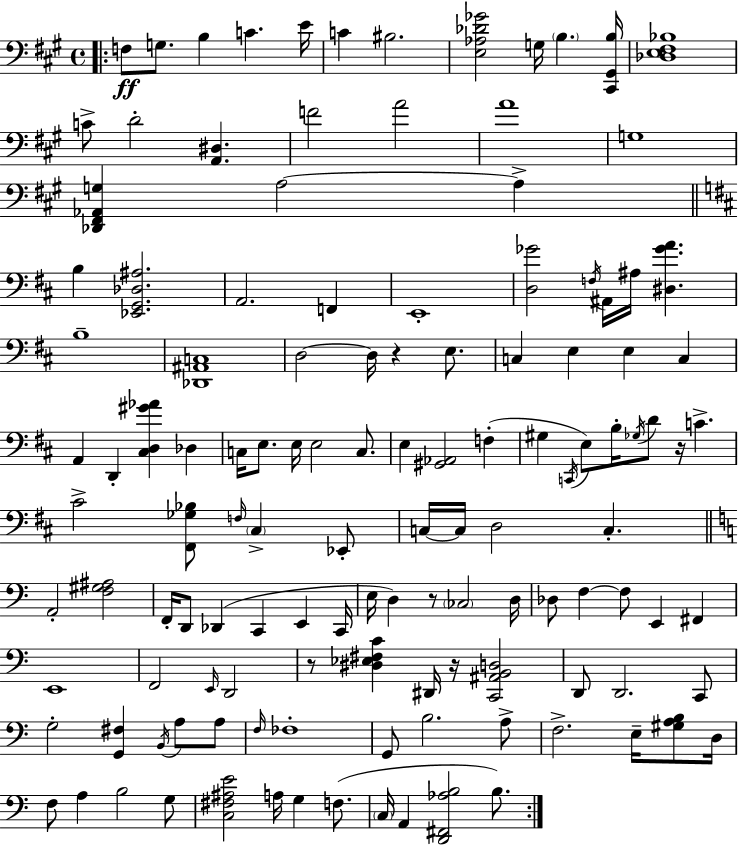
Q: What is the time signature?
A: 4/4